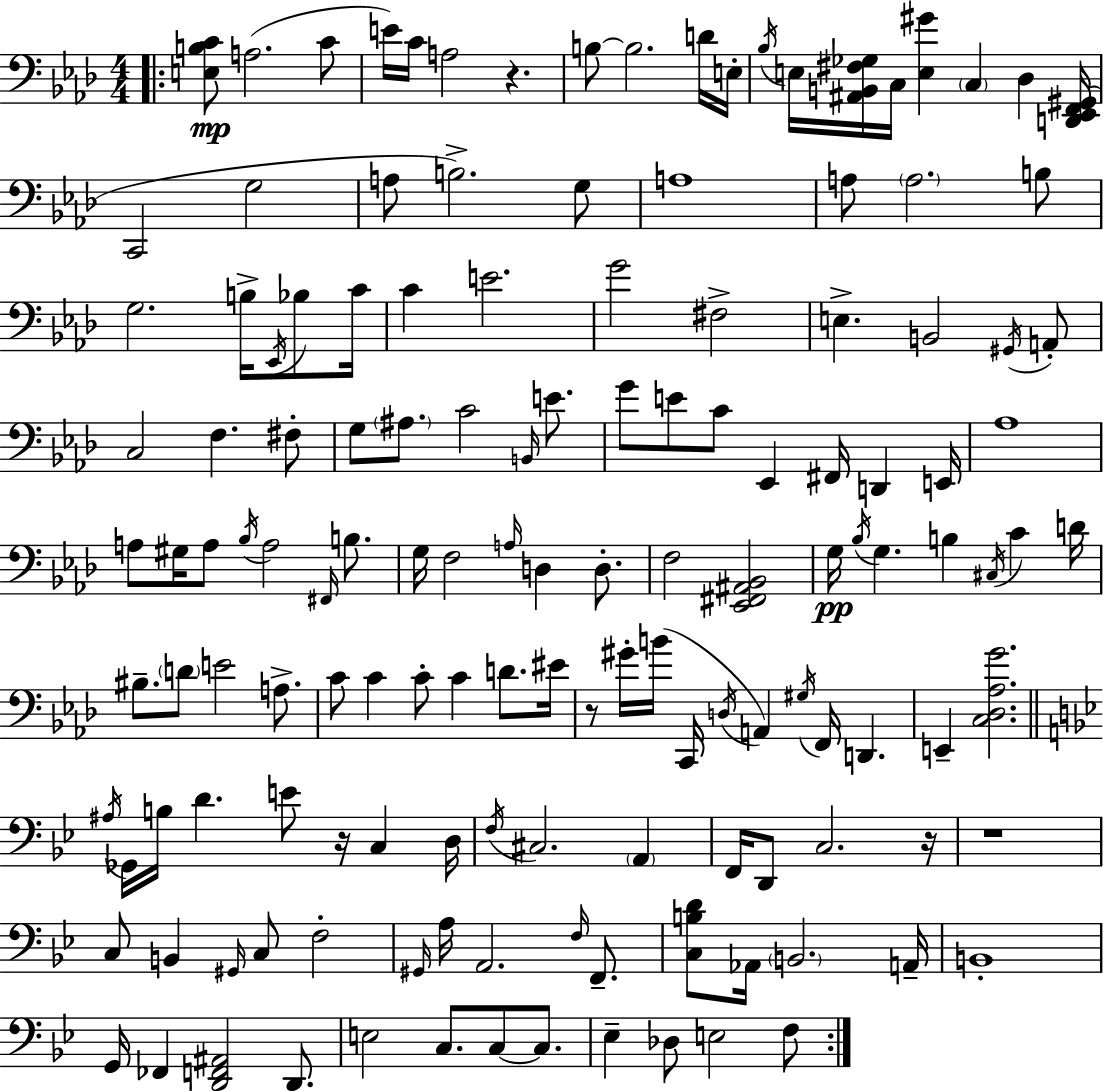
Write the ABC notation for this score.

X:1
T:
M:4/4
L:1/8
K:Ab clef=bass
|: !mp![=E,=B,C] (=A,6 C | =E/2) C/2 =A,4 z3 | =B,- =B,6 =D/2 .=E,/2 | {/B,/2} =E,/2 [^A,,=B,,^F,_G,]/2 C,/2 [=E,^G]2 C,2 D,2 ([=D,,_E,,=F,,^G,,]/2 |
C,,4 G,4 | =A, !accent!=B,6) G, | =A,8 | =A, =A,6 =B, |
G,6 !accent!=B,/2 {/E,,/2} _B, C/2 | C2 =E6 | G4 !accent!^F,4 | !accent!=E,3 =B,,4 {/^G,,/2} .=A,, |
C,4 F,3 .^F, | G, ^A,3/2 C4 {=B,,/2} =E3/2 | G =E C _E,,2 ^F,,/2 =D,,2 =E,,/2 | A,8 |
=A, ^G,/2 =A, {/B,/2} =A,4 {^F,,/2} =B,3/2 | G,/2 F,4 {=A,/2} =D,2 .=D,3/2 | F,4 [E,,^F,,^A,,B,,]4 | !pp!G,/2 {/B,/2} G,3 =B,2 {/^C,/2} =C2 =D/2 |
!tenuto!^B,3/2 =D =E4 !accent!=A,3/2 | C C2 .C C2 =D3/2 ^E/2 | z .^G/2 (=B/2 C,,/2 {/=D,/2} =A,,2) {/^G,/2} F,,/2 =D,,3 | !tenuto!=E,,2 [C,D,A,G]6 ||
K:Bb clef=bass
{/^A,/2} _G,,/2 =B,/2 D3 =E z/2 C,2 D,/2 | {/F,/2} ^C,6 A,,2 | F,,/2 D,, C,6 z/2 | z8 |
C, =B,,2 {^G,,/2} C, .F,4 | {^G,,/2} A,/2 A,,6 {F,/2} !tenuto!F,,3/2 | [C,=B,D] _A,,/2 =B,,6 !tenuto!=A,,/2 | .=B,,8 |
G,,/2 _F,,2 [D,,=F,,^A,,]4 D,,3/2 | =E,4 C,3/2 C,- C,3/2 | !tenuto!E,2 _D, =E,4 F, :|